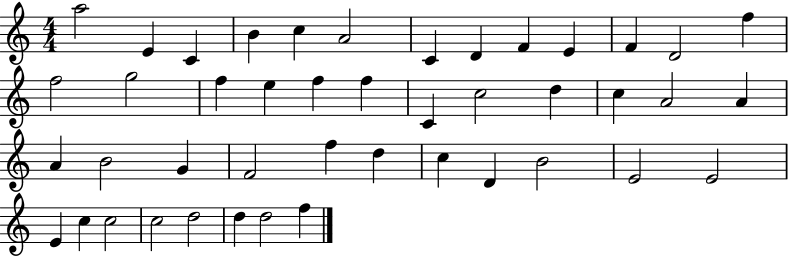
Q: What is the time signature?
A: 4/4